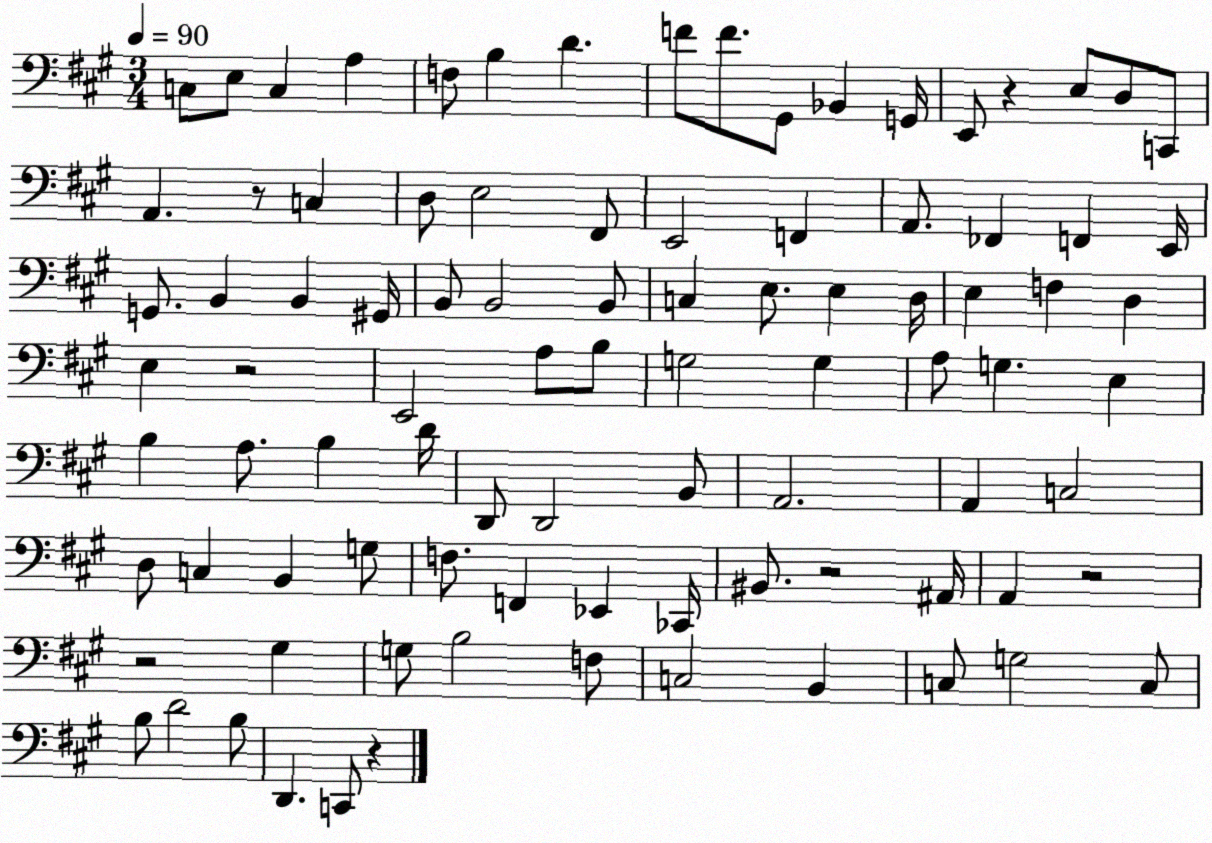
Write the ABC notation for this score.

X:1
T:
M:3/4
L:1/8
Q:1/4=90
K:A clef=bass
=C, E, =C,2 A,2 | =F, B,2 D3 | =F =F3/2 G,, _B,,2 =G,,/2 | E,, z2 E, D, =C,, |
A,,3 z =C,2 | D, E,4 F,, | E,,4 =F,,2 | A,,3/2 _F,,2 =F,,2 E,,/2 |
=G,,3/2 B,,2 B,,2 ^G,,/2 | B,, B,,4 B,, | =C,2 E,3/2 E,2 D,/2 | E,2 =F,2 D,2 |
E,2 z4 | E,,4 A, B, | =G,4 =G,2 | A, =G,3 E,2 |
B,2 A,3/2 B,2 D/2 | D,, D,,4 B,, | A,,6 | A,,2 =C,4 |
D, =C,2 B,,2 =G, | =F,3/2 =F,,2 _E,,2 _C,,/2 | ^B,,3/2 z4 ^A,,/2 | A,,2 z4 |
z4 G,2 | =G, B,4 =F, | =C,4 B,,2 | =C, =G,4 =C, |
B, D4 B, | D,,3 =C,, z2 |]